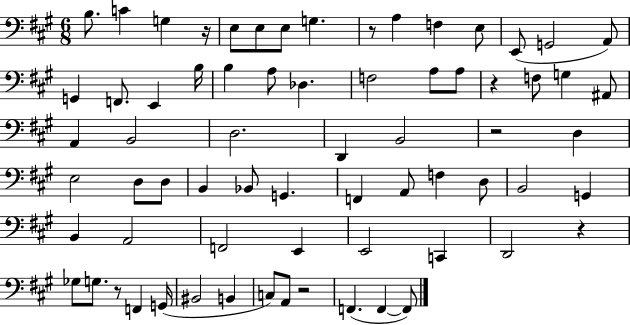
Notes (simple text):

B3/e. C4/q G3/q R/s E3/e E3/e E3/e G3/q. R/e A3/q F3/q E3/e E2/e G2/h A2/e G2/q F2/e. E2/q B3/s B3/q A3/e Db3/q. F3/h A3/e A3/e R/q F3/e G3/q A#2/e A2/q B2/h D3/h. D2/q B2/h R/h D3/q E3/h D3/e D3/e B2/q Bb2/e G2/q. F2/q A2/e F3/q D3/e B2/h G2/q B2/q A2/h F2/h E2/q E2/h C2/q D2/h R/q Gb3/e G3/e. R/e F2/q G2/s B#2/h B2/q C3/e A2/e R/h F2/q. F2/q F2/e